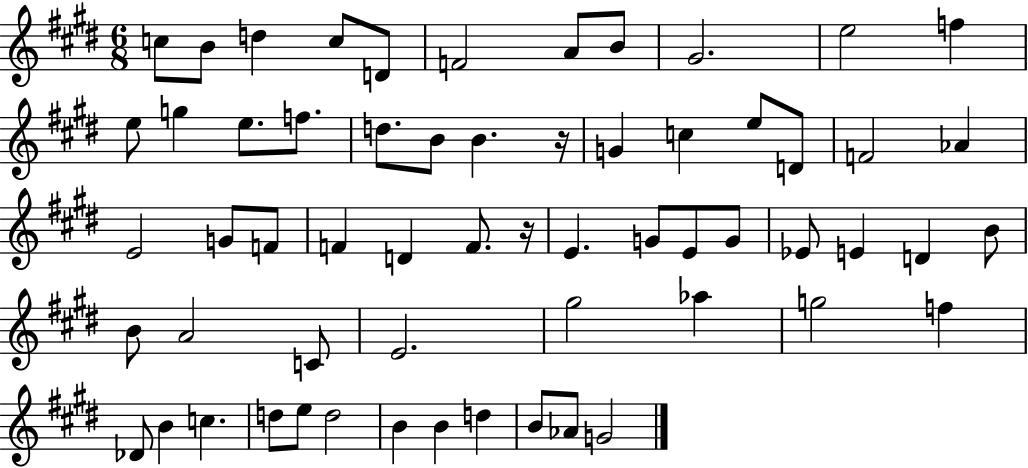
X:1
T:
M:6/8
L:1/8
K:E
=c B =d2 =c =D | =F4 A B | G6 | e4 =f2 |
e =g2 e3/2 =f3/2 | =d3/2 B B3 z/2 | =G2 =c2 e =D | =F4 _A2 |
E4 =G =F | =F2 =D2 =F3/2 z/2 | E3 =G E =G | _E =E2 =D2 B |
B A4 =C | E6 | g4 _a2 | =g4 =f2 |
_D B2 =c3 | =d e =d4 | B2 B2 =d2 | B _A =G4 |]